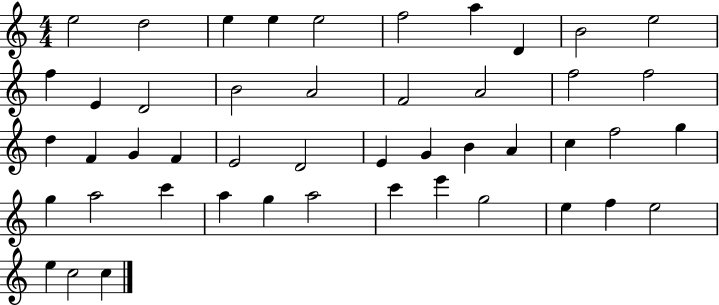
E5/h D5/h E5/q E5/q E5/h F5/h A5/q D4/q B4/h E5/h F5/q E4/q D4/h B4/h A4/h F4/h A4/h F5/h F5/h D5/q F4/q G4/q F4/q E4/h D4/h E4/q G4/q B4/q A4/q C5/q F5/h G5/q G5/q A5/h C6/q A5/q G5/q A5/h C6/q E6/q G5/h E5/q F5/q E5/h E5/q C5/h C5/q